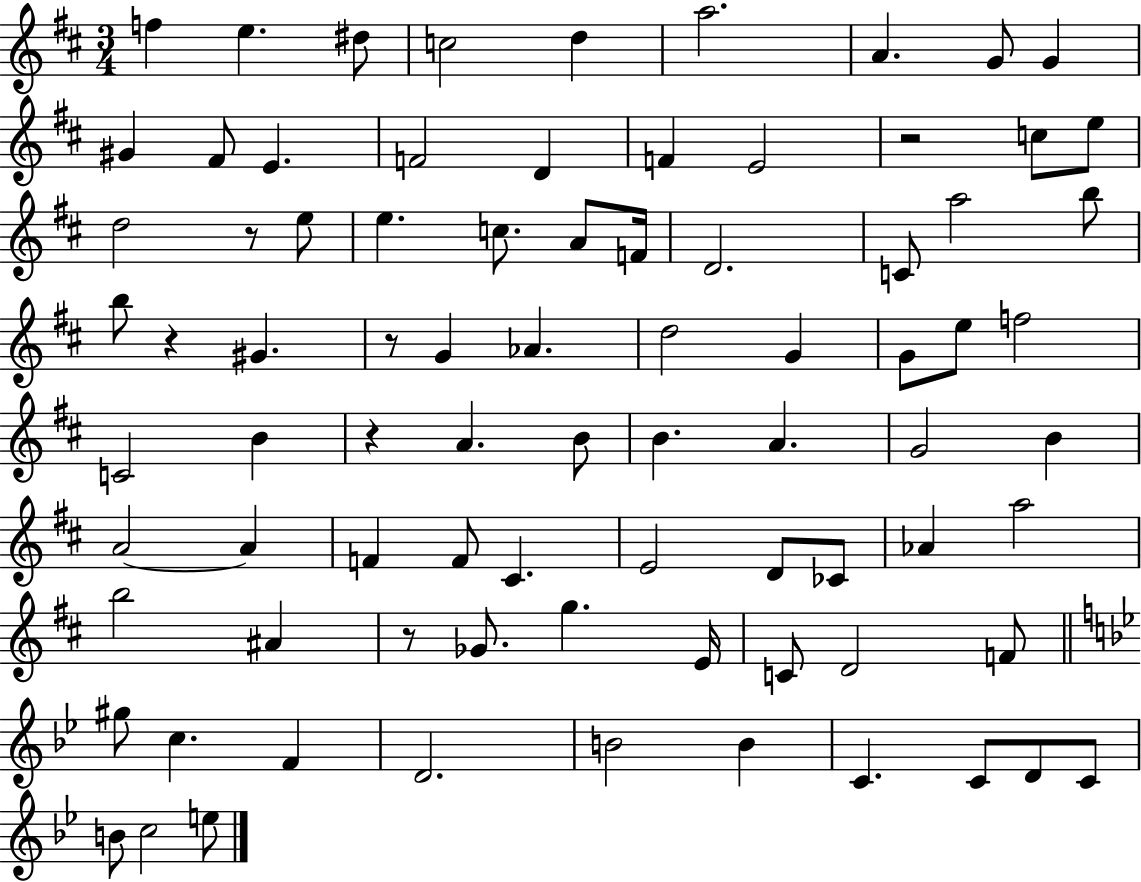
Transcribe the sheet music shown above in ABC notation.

X:1
T:
M:3/4
L:1/8
K:D
=f2 e3 ^d | =c4 d2 | a6 | A3 G G2 |
^G2 F E3 | =F4 D2 | =F2 E4 | z4 =c e |
d4 z e | e3 =c3/2 A =F/2 | D6 | =C a4 b |
b z2 ^G3 | z G2 _A3 | d4 G2 | G e =f4 |
=C4 B2 | z2 A3 B | B3 A3 | G4 B2 |
A4- A2 | =F2 =F C3 | E4 D _C | _A2 =a4 |
b4 ^A2 | z _G3/2 =g3 E/2 | =C D4 =F ||
K:Gm
^g c3 F2 | D6 | =B4 =B2 | C3 C D C |
=B c4 =e |]